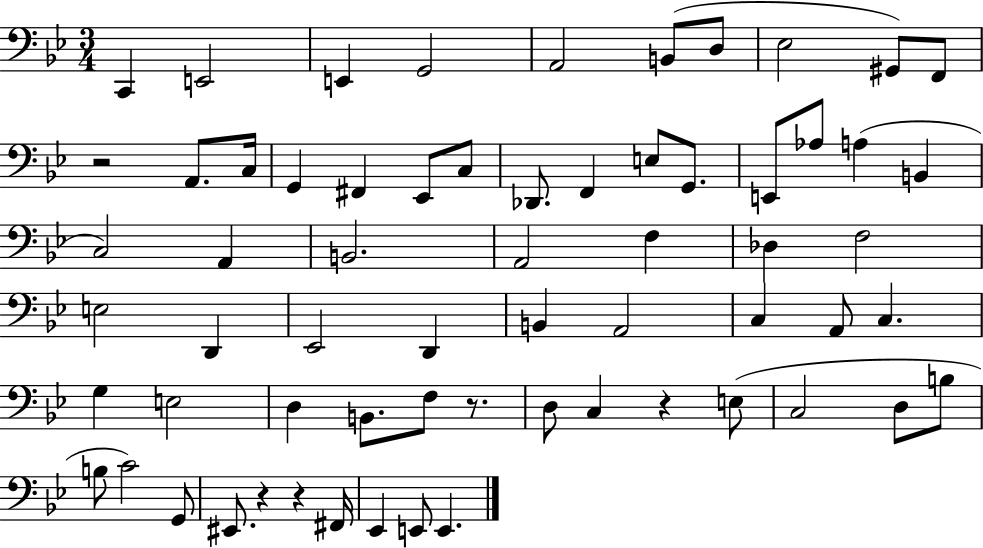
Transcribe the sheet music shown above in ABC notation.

X:1
T:
M:3/4
L:1/8
K:Bb clef=bass
C,,2 =E,,4 | =E,,2 G,,4 | A,,4 (=B,, D, | E,4 ^G,,) F,, |
z4 A,,3/2 C,/2 | G,,2 ^F,,2 E,, C, | _D,,3/2 F,,2 =E, G,,3/2 | =E,, _A, (=A,2 =B,,2 |
C,4) A,,2 | =B,,6 | A,,4 F,2 | _D,2 F,4 |
=E,4 D,,2 | E,,4 D,,2 | =B,,2 A,,4 | C,2 A,, C,3 |
G,2 =E,4 | D,2 =B,,3/2 F, z3/2 | D, C,2 z2 (=E, | C,4 D, =B, |
=B, C4) G,, | ^E,,3/2 z2 z2 ^F,,/2 | E,,2 =E,, =E,,3 |]